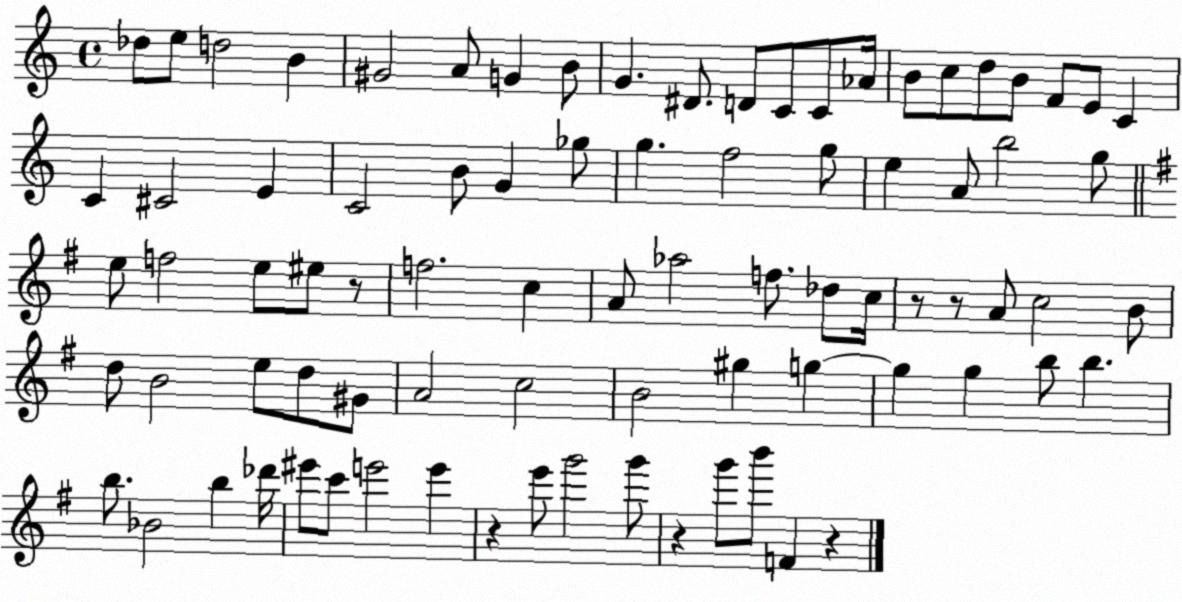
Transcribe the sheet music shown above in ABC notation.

X:1
T:
M:C
L:1/8
K:C
_d e =d4 B2 | ^G4 A =G2 B | G3 ^D3/2 =D C C _A/2 | B c d B F E C2 |
C2 ^C4 E2 | C4 B G2 _g | g3 f4 g | e2 A b4 g ||
K:Em
e =f4 e ^e z | =f6 c2 | A _a4 =f3/2 _d c/2 | z z A c4 B |
d B4 e d ^G | A4 c4 | B4 ^g2 =g2- | g2 g2 b b3 |
b3/2 _B4 =b2 _d'/2 | ^e' c' =e'4 =e'2 | z2 e' g'4 g' | z2 g' b' =F2 z2 |]